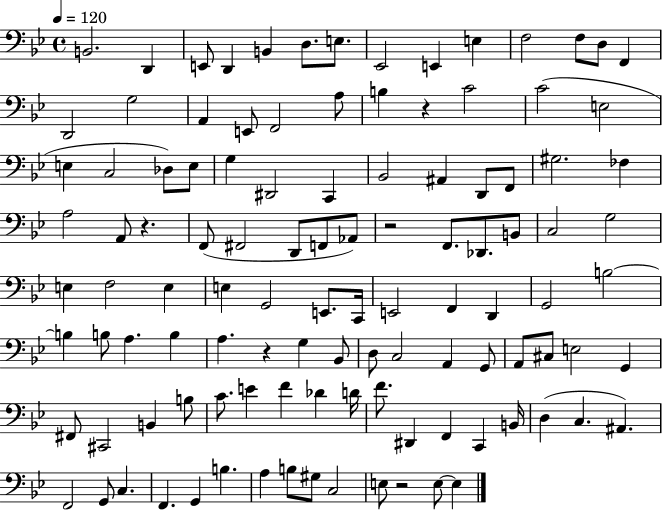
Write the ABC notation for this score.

X:1
T:
M:C
L:1/8
Q:1/4=120
K:Bb clef=bass
=B,,6 D,,2 | =E,, D,,2 =B,,2 D,3/2 =E,3/2 | E,,4 =E,,2 =E,2 | F,4 F, D, F,,2 |
D,,4 G,4 | A,,2 =E,, F,,4 A, | =B,2 z2 C4 | (C4 =E,4 |
=E,2 C,4 _D,) =E, | G,2 ^D,,4 C,,2 | B,,4 ^A,,2 D,, F,, | ^G,6 _F,2 |
A,4 A,, z3 | (F,, ^F,,4 D,, =F,, _A,,) | z4 F,,3/2 _D,,3/2 =B,, | C,4 G,4 |
=E,2 F,4 =E,2 | =E,2 G,,4 =E,,3/2 C,,/2 | =E,,4 F,,2 D,,2 | G,,4 =B,4- |
=B,2 =B, A,3 =B,2 | A,3 z2 G,2 B,, | D, C,4 A,,2 G,, | A,, ^C, =E,4 G,,2 |
^F,, ^C,,4 =B,,2 =B, | C3/2 =E2 F2 _D2 =D/2 | F3/2 ^D,,2 F,,2 C,,2 =B,,/2 | (D,2 C,3 ^A,,3) |
F,,4 G,, C,3 | F,,3 G,,2 =B,3 | A,2 =B, ^G, C,4 | =E, z4 =E,- =E,2 |]